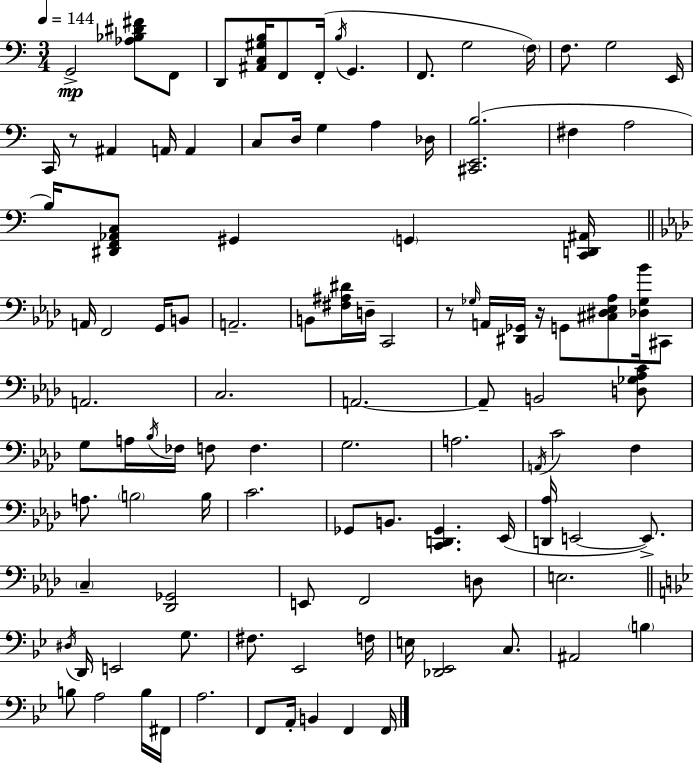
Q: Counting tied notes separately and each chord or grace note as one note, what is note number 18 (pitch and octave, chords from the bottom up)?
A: A2